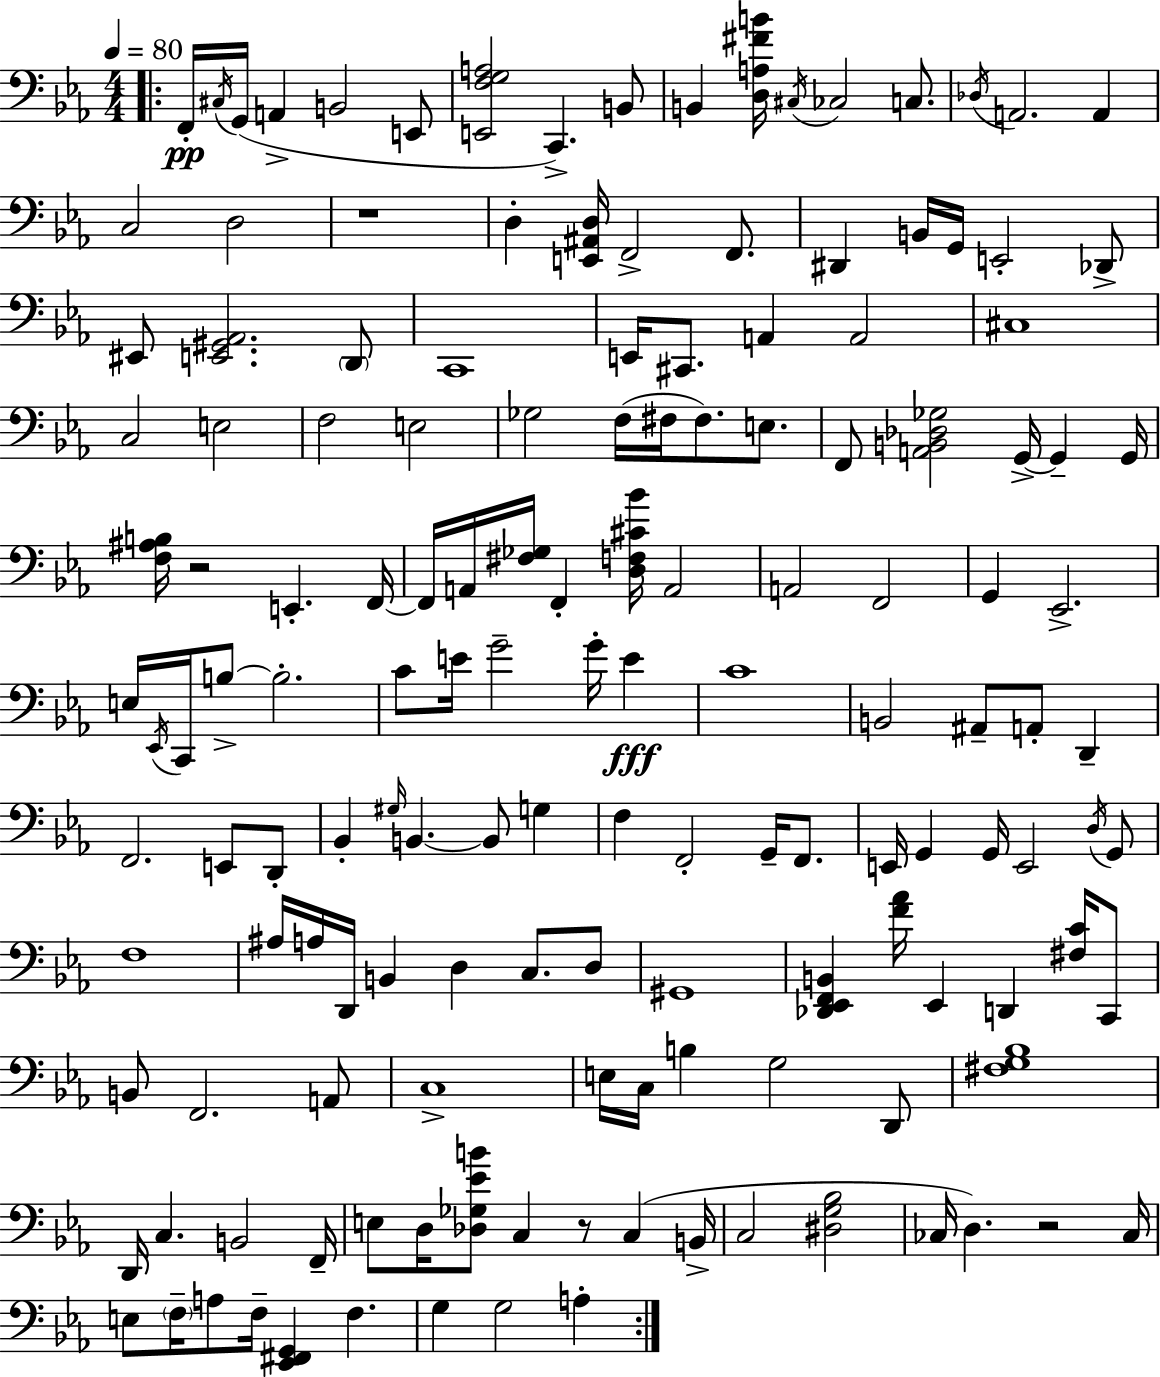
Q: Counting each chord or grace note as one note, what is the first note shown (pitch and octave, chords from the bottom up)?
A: F2